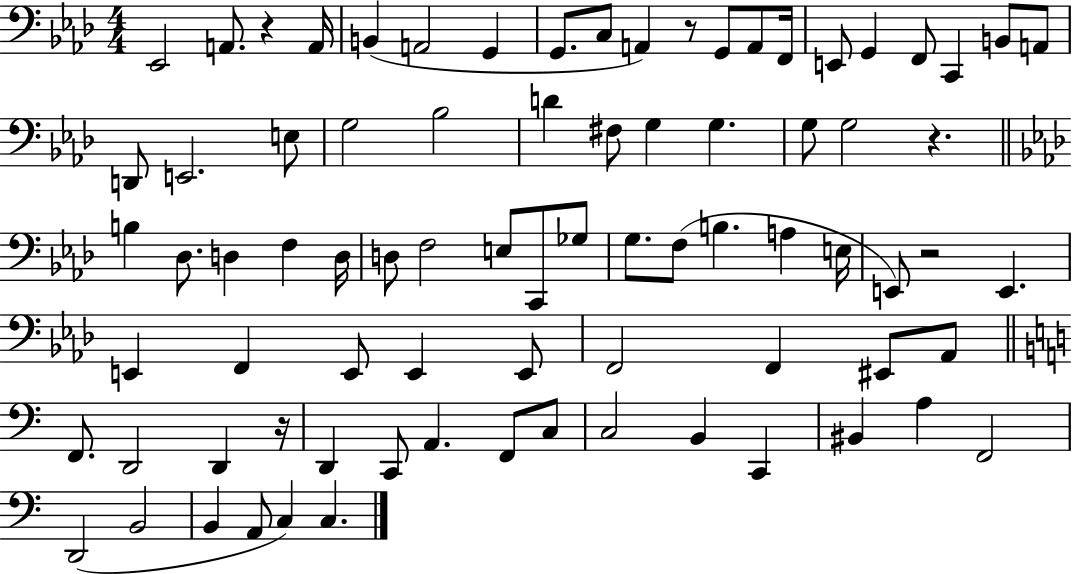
Eb2/h A2/e. R/q A2/s B2/q A2/h G2/q G2/e. C3/e A2/q R/e G2/e A2/e F2/s E2/e G2/q F2/e C2/q B2/e A2/e D2/e E2/h. E3/e G3/h Bb3/h D4/q F#3/e G3/q G3/q. G3/e G3/h R/q. B3/q Db3/e. D3/q F3/q D3/s D3/e F3/h E3/e C2/e Gb3/e G3/e. F3/e B3/q. A3/q E3/s E2/e R/h E2/q. E2/q F2/q E2/e E2/q E2/e F2/h F2/q E#2/e Ab2/e F2/e. D2/h D2/q R/s D2/q C2/e A2/q. F2/e C3/e C3/h B2/q C2/q B#2/q A3/q F2/h D2/h B2/h B2/q A2/e C3/q C3/q.